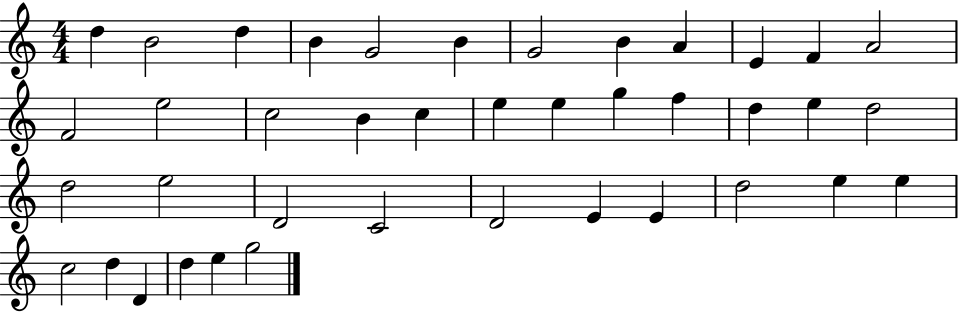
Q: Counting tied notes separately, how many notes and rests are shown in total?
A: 40